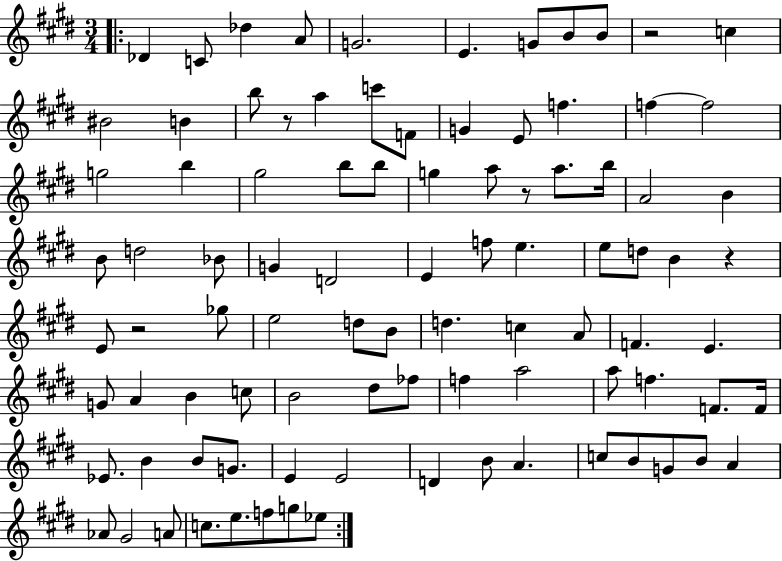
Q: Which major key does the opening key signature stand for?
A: E major